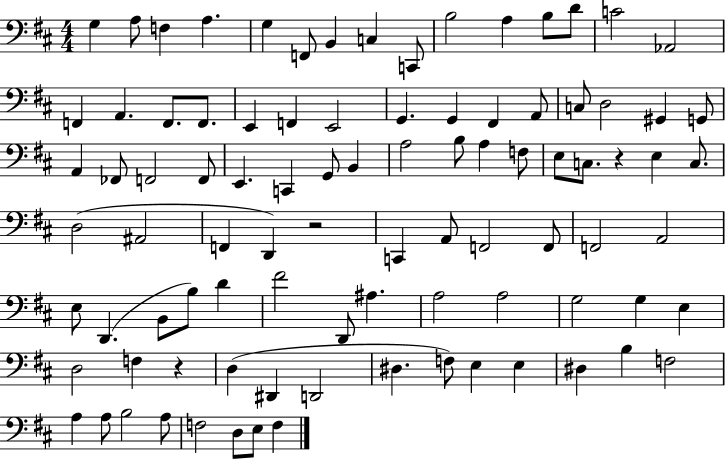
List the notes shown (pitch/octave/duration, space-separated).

G3/q A3/e F3/q A3/q. G3/q F2/e B2/q C3/q C2/e B3/h A3/q B3/e D4/e C4/h Ab2/h F2/q A2/q. F2/e. F2/e. E2/q F2/q E2/h G2/q. G2/q F#2/q A2/e C3/e D3/h G#2/q G2/e A2/q Fb2/e F2/h F2/e E2/q. C2/q G2/e B2/q A3/h B3/e A3/q F3/e E3/e C3/e. R/q E3/q C3/e. D3/h A#2/h F2/q D2/q R/h C2/q A2/e F2/h F2/e F2/h A2/h E3/e D2/q. B2/e B3/e D4/q F#4/h D2/e A#3/q. A3/h A3/h G3/h G3/q E3/q D3/h F3/q R/q D3/q D#2/q D2/h D#3/q. F3/e E3/q E3/q D#3/q B3/q F3/h A3/q A3/e B3/h A3/e F3/h D3/e E3/e F3/q